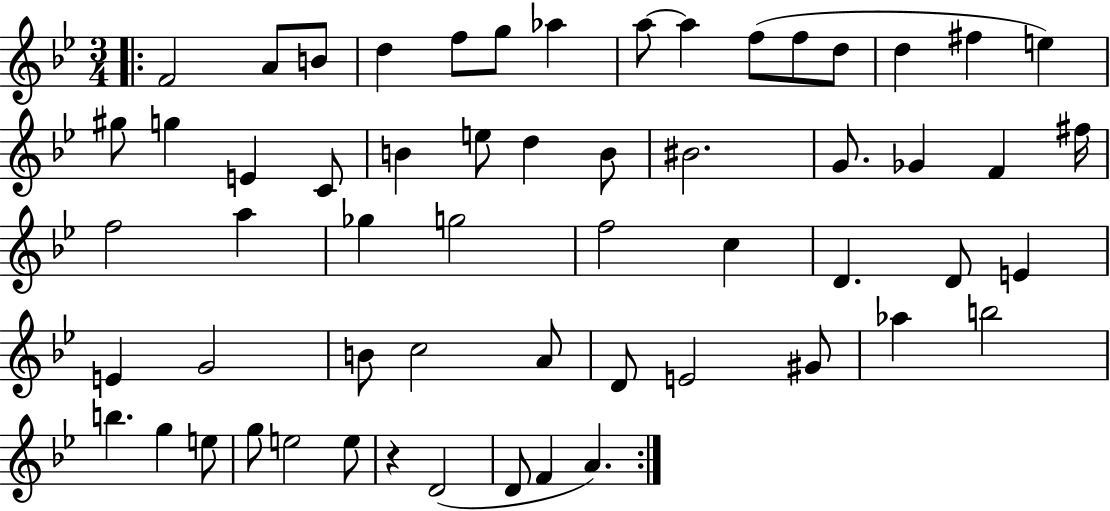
X:1
T:
M:3/4
L:1/8
K:Bb
|: F4 A =B | d2 f g _a2 | a- a2 (f f d | d2 ^f2 =e2) |
^g =g2 =E2 C | =B2 =e d2 =B | ^B6 | G3/2 _G2 F2 ^f/2 |
f4 a2 | _g2 =g4 | f4 c2 | D3 D =E2 |
=E2 G4 | =B c4 A | D =E4 ^G | _a2 =b4 |
=b3 g2 =e | g =e4 =e | z2 (D4 | D F2 A3) :|